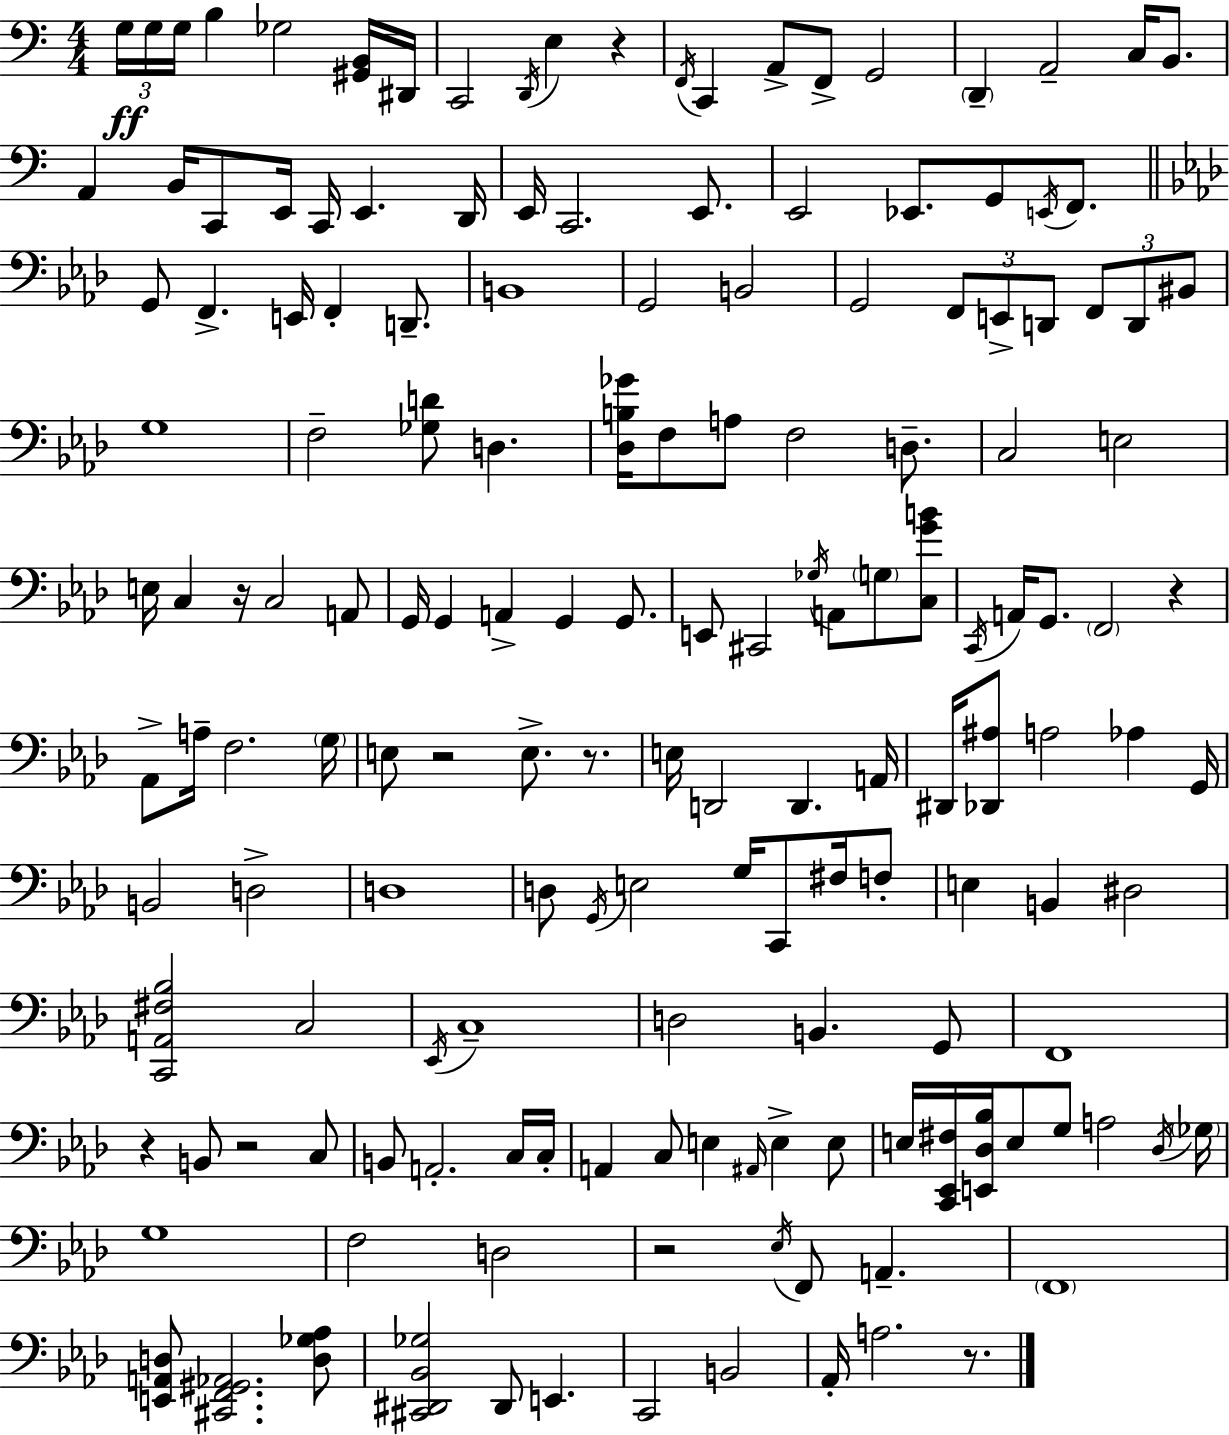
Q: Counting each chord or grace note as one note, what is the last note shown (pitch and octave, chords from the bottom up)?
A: A3